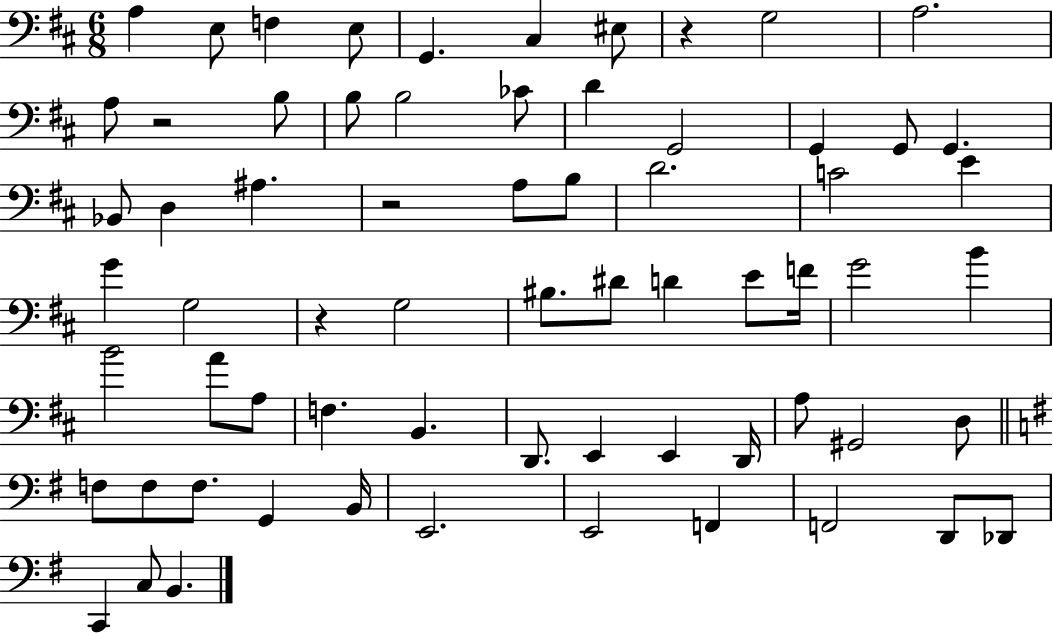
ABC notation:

X:1
T:
M:6/8
L:1/8
K:D clef=bass
A,2 E, =F,2 E, | G,,3 C,2 ^E, | z2 G,4 | A,6 |
A, z4 B, | B, B,4 _C | D2 G,,4 | G,,2 G,, G,,3 |
_B,, D,2 ^A,3 | z4 A, B, | D6 | =C4 E2 |
G2 G,4 | z2 G,4 | ^B,3/2 ^D =D2 E =F/2 | G4 B2 |
B4 A A, | =F,3 B,,3 | D,,3/2 E,,2 E,,2 D,,/2 | A, ^G,,4 D, ||
K:G clef=bass
=F, =F, =F,3/2 G,,2 B,,/2 | E,,6 | E,,4 =F,,2 | =F,,4 D,, _D,, |
C,,2 C, B,,3 |]